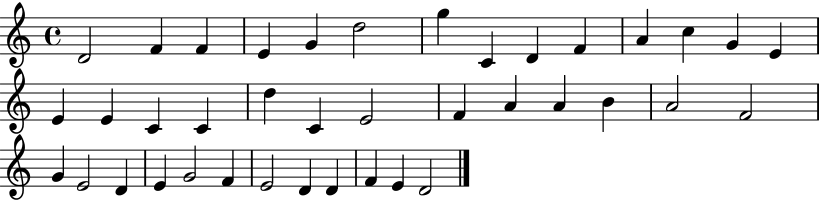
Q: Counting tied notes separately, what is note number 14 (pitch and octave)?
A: E4